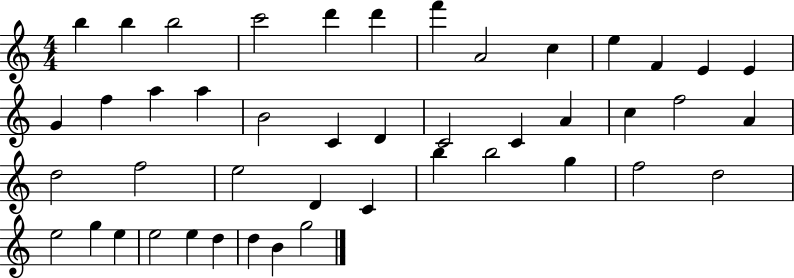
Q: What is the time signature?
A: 4/4